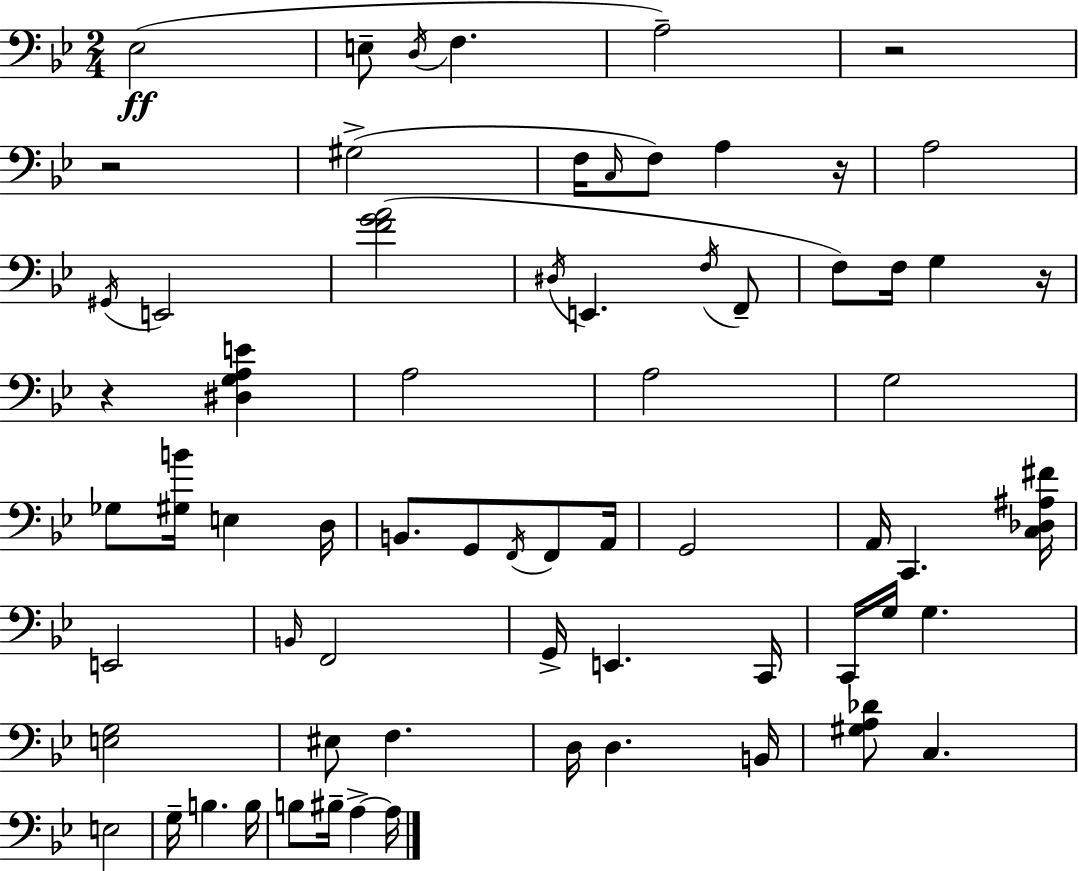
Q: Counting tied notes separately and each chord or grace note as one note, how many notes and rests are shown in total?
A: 68